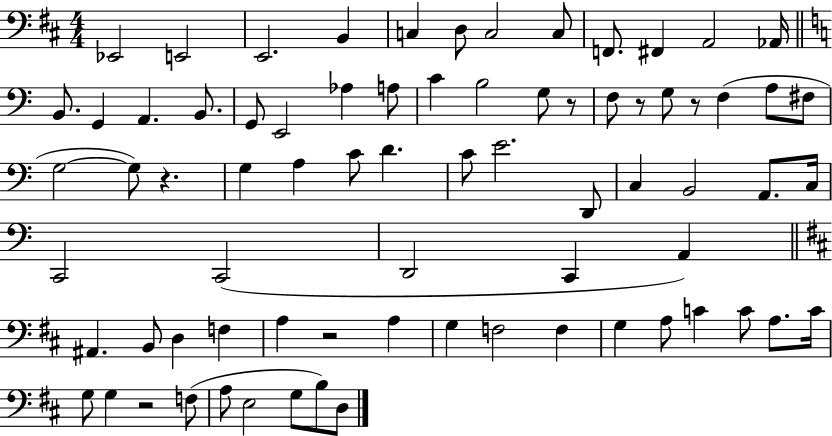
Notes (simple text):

Eb2/h E2/h E2/h. B2/q C3/q D3/e C3/h C3/e F2/e. F#2/q A2/h Ab2/s B2/e. G2/q A2/q. B2/e. G2/e E2/h Ab3/q A3/e C4/q B3/h G3/e R/e F3/e R/e G3/e R/e F3/q A3/e F#3/e G3/h G3/e R/q. G3/q A3/q C4/e D4/q. C4/e E4/h. D2/e C3/q B2/h A2/e. C3/s C2/h C2/h D2/h C2/q A2/q A#2/q. B2/e D3/q F3/q A3/q R/h A3/q G3/q F3/h F3/q G3/q A3/e C4/q C4/e A3/e. C4/s G3/e G3/q R/h F3/e A3/e E3/h G3/e B3/e D3/e